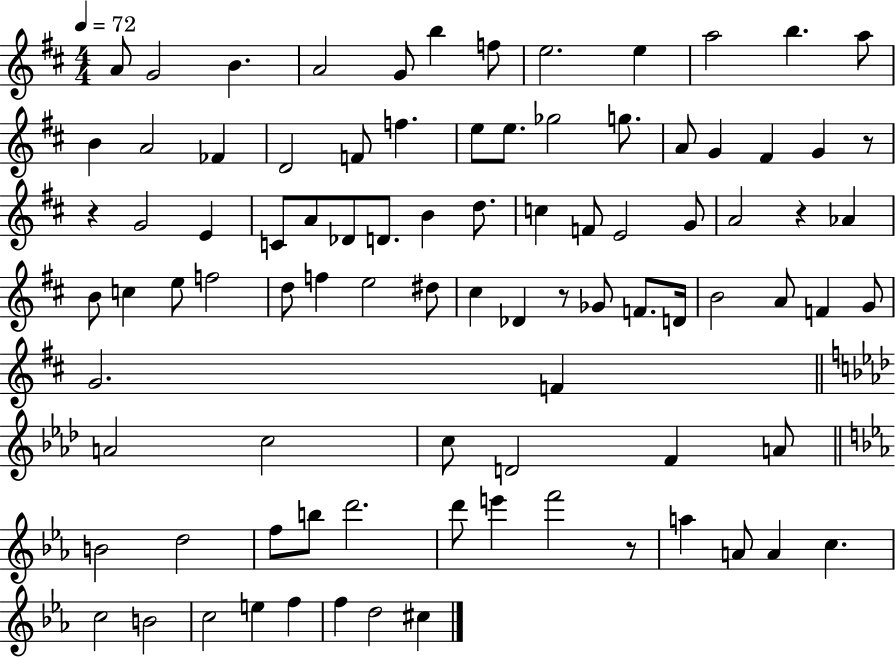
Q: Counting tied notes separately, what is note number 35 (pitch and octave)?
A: C5